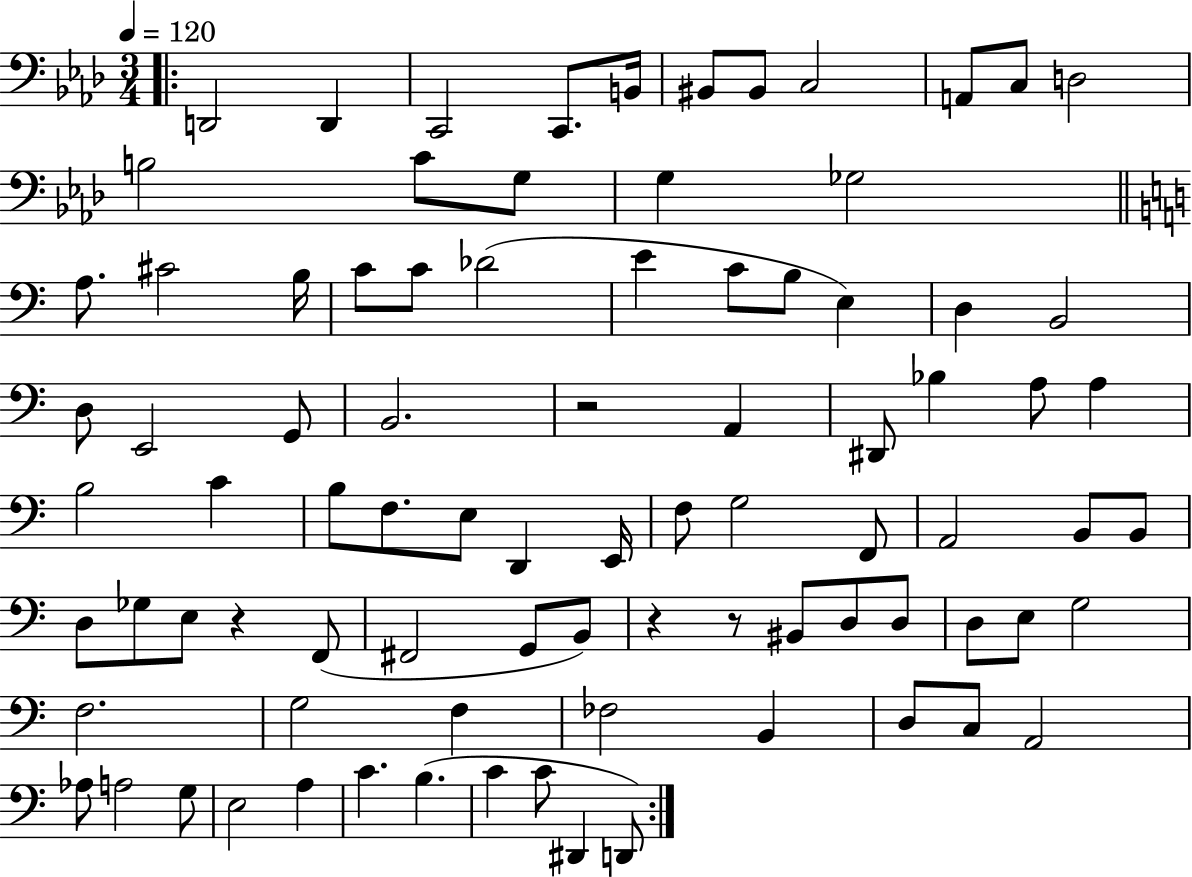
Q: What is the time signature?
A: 3/4